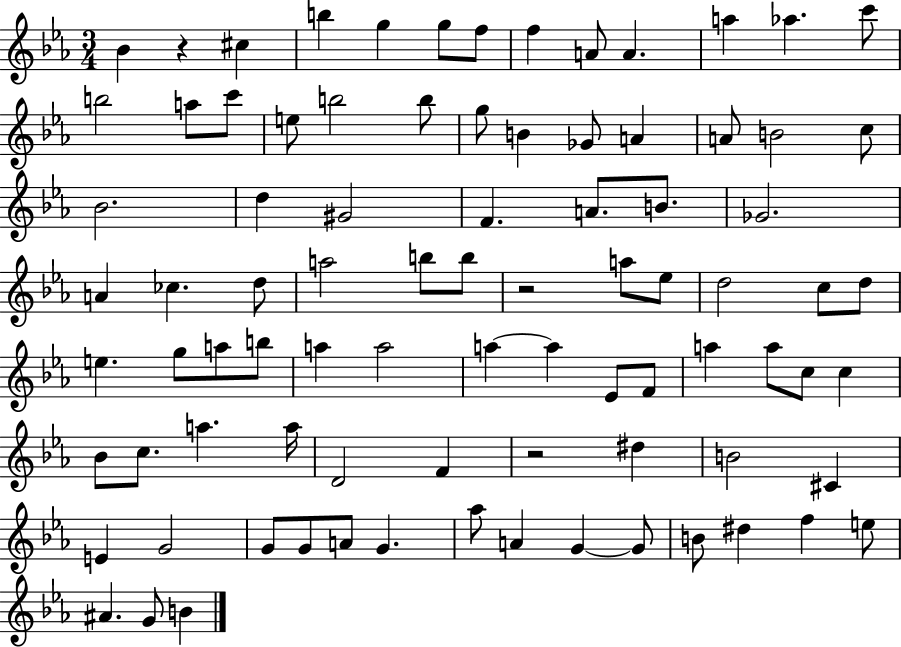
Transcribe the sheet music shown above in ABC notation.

X:1
T:
M:3/4
L:1/8
K:Eb
B2 z2 ^c2 | =b2 g2 g f | f2 =A =A3 | =a2 _a3 c' |
=b4 =a c' | =e =b4 =b | g =B2 _G =A2 | =A =B4 c |
B6 | d2 ^G4 | F3 =A3/2 =B3/2 | _G6 |
=A2 _c3 d | =a4 =b =b | z4 =a e | d4 c d |
=e3 g =a =b | =a2 =a4 | =a2- =a2 E F | =a2 =a c c2 |
B c3/2 =a3 =a/2 | D4 F2 | z4 ^d2 | =B4 ^C2 |
=E2 G4 | G G =A G3 | a =A2 G2- G | =B ^d2 f2 =e |
^A3 G =B2 |]